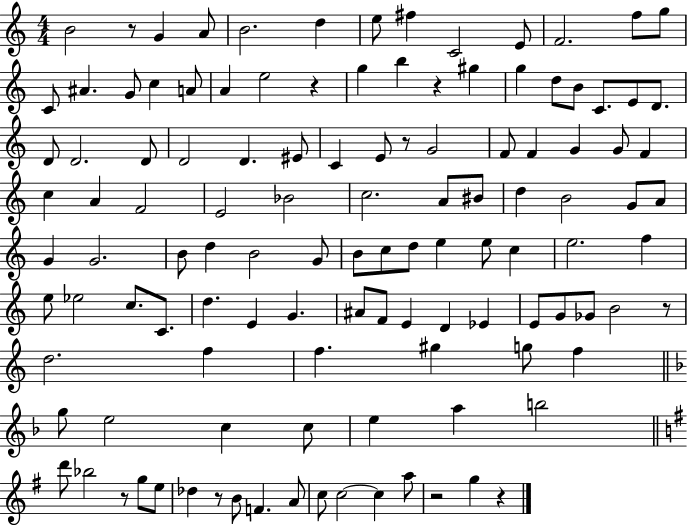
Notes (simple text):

B4/h R/e G4/q A4/e B4/h. D5/q E5/e F#5/q C4/h E4/e F4/h. F5/e G5/e C4/e A#4/q. G4/e C5/q A4/e A4/q E5/h R/q G5/q B5/q R/q G#5/q G5/q D5/e B4/e C4/e. E4/e D4/e. D4/e D4/h. D4/e D4/h D4/q. E#4/e C4/q E4/e R/e G4/h F4/e F4/q G4/q G4/e F4/q C5/q A4/q F4/h E4/h Bb4/h C5/h. A4/e B#4/e D5/q B4/h G4/e A4/e G4/q G4/h. B4/e D5/q B4/h G4/e B4/e C5/e D5/e E5/q E5/e C5/q E5/h. F5/q E5/e Eb5/h C5/e. C4/e. D5/q. E4/q G4/q. A#4/e F4/e E4/q D4/q Eb4/q E4/e G4/e Gb4/e B4/h R/e D5/h. F5/q F5/q. G#5/q G5/e F5/q G5/e E5/h C5/q C5/e E5/q A5/q B5/h D6/e Bb5/h R/e G5/e E5/e Db5/q R/e B4/e F4/q. A4/e C5/e C5/h C5/q A5/e R/h G5/q R/q